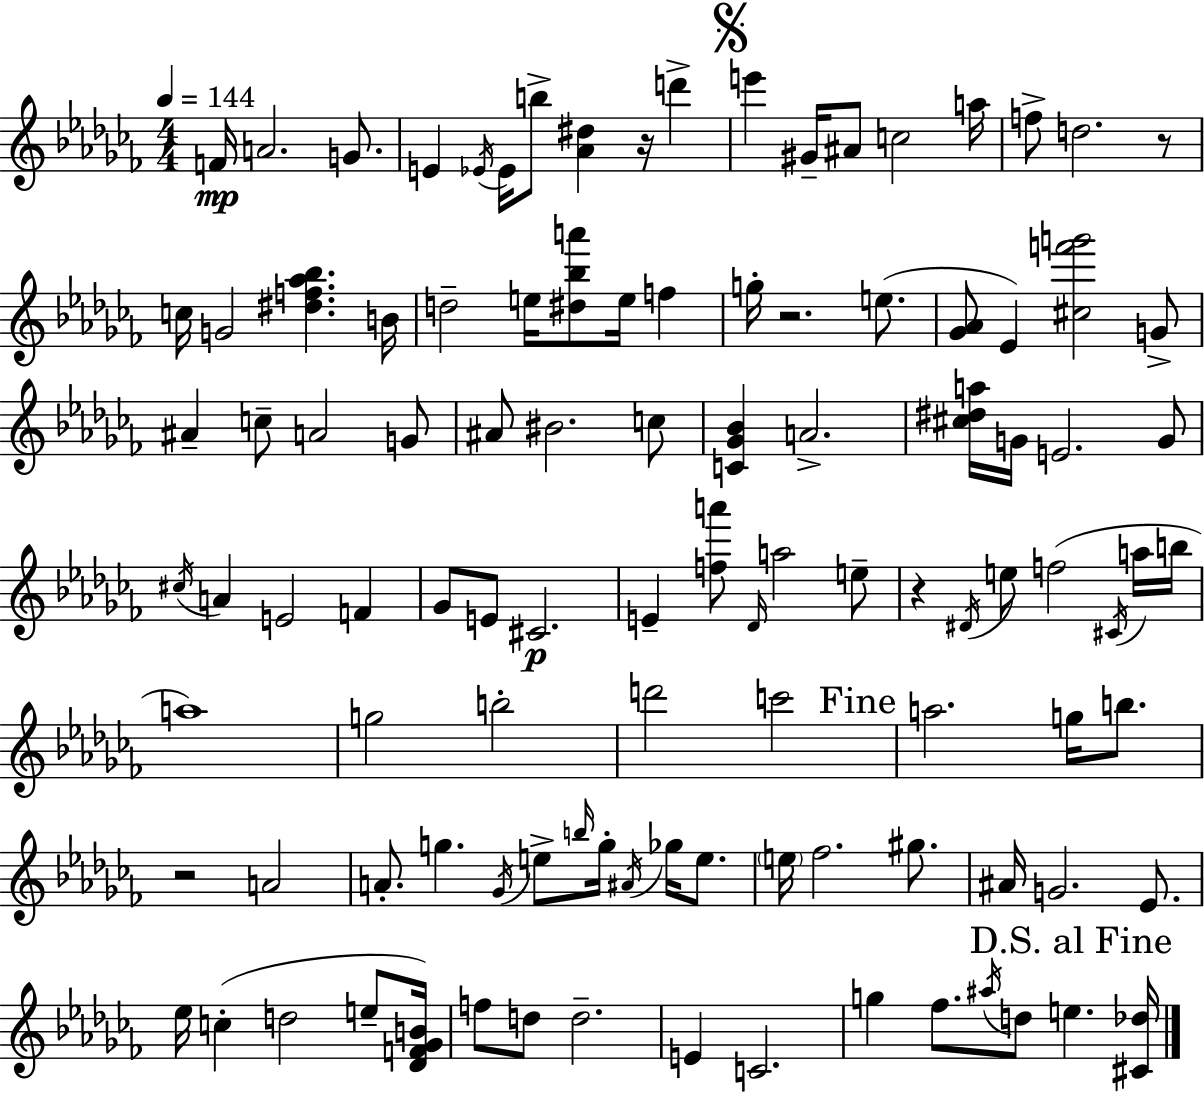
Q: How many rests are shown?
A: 5